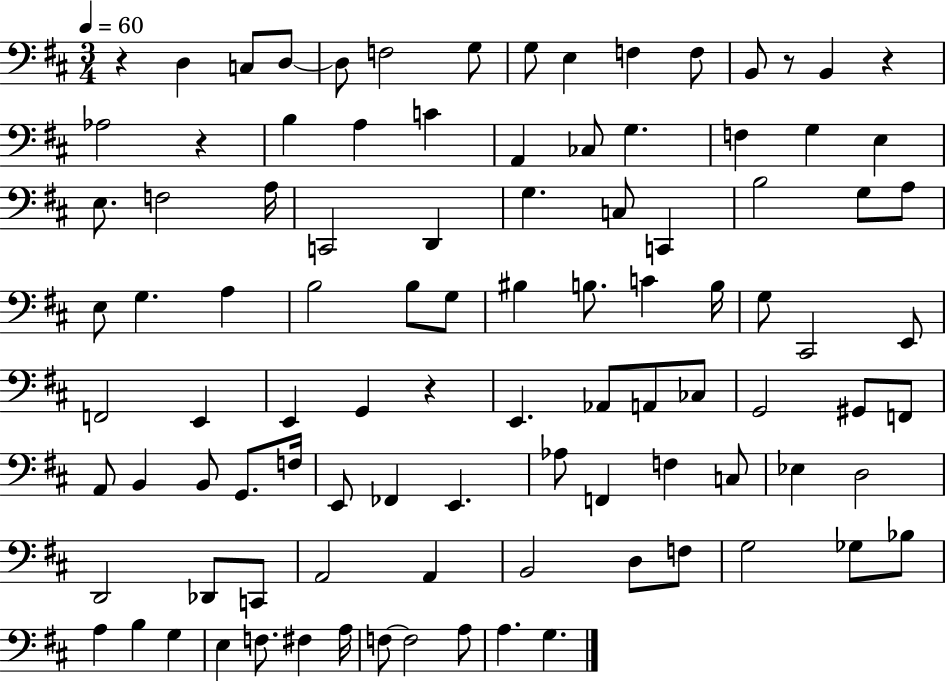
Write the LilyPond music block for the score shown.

{
  \clef bass
  \numericTimeSignature
  \time 3/4
  \key d \major
  \tempo 4 = 60
  r4 d4 c8 d8~ | d8 f2 g8 | g8 e4 f4 f8 | b,8 r8 b,4 r4 | \break aes2 r4 | b4 a4 c'4 | a,4 ces8 g4. | f4 g4 e4 | \break e8. f2 a16 | c,2 d,4 | g4. c8 c,4 | b2 g8 a8 | \break e8 g4. a4 | b2 b8 g8 | bis4 b8. c'4 b16 | g8 cis,2 e,8 | \break f,2 e,4 | e,4 g,4 r4 | e,4. aes,8 a,8 ces8 | g,2 gis,8 f,8 | \break a,8 b,4 b,8 g,8. f16 | e,8 fes,4 e,4. | aes8 f,4 f4 c8 | ees4 d2 | \break d,2 des,8 c,8 | a,2 a,4 | b,2 d8 f8 | g2 ges8 bes8 | \break a4 b4 g4 | e4 f8. fis4 a16 | f8~ f2 a8 | a4. g4. | \break \bar "|."
}